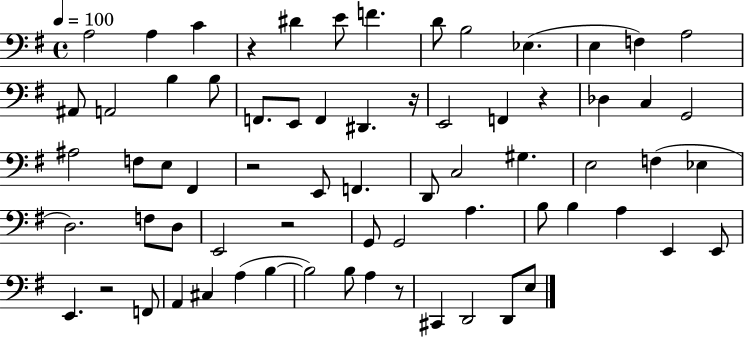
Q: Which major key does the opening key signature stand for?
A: G major